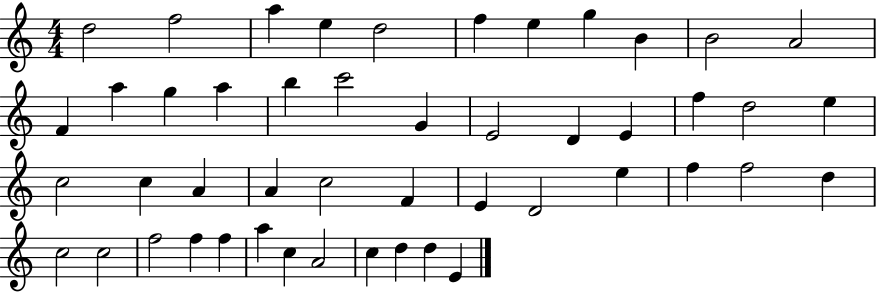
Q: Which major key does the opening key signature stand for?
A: C major